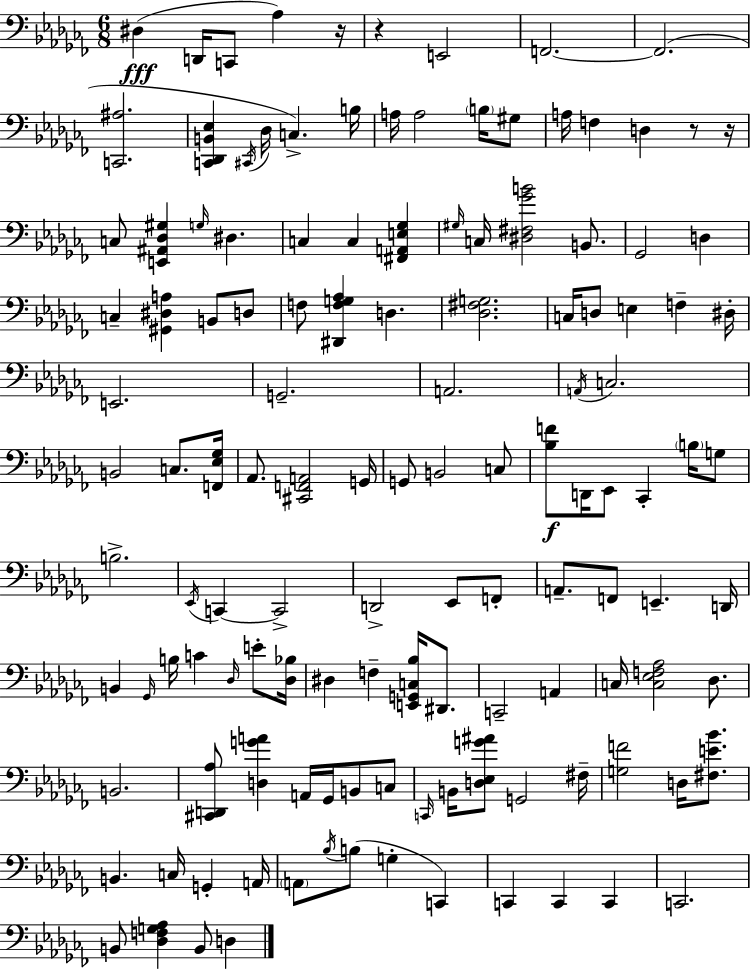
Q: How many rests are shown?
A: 4